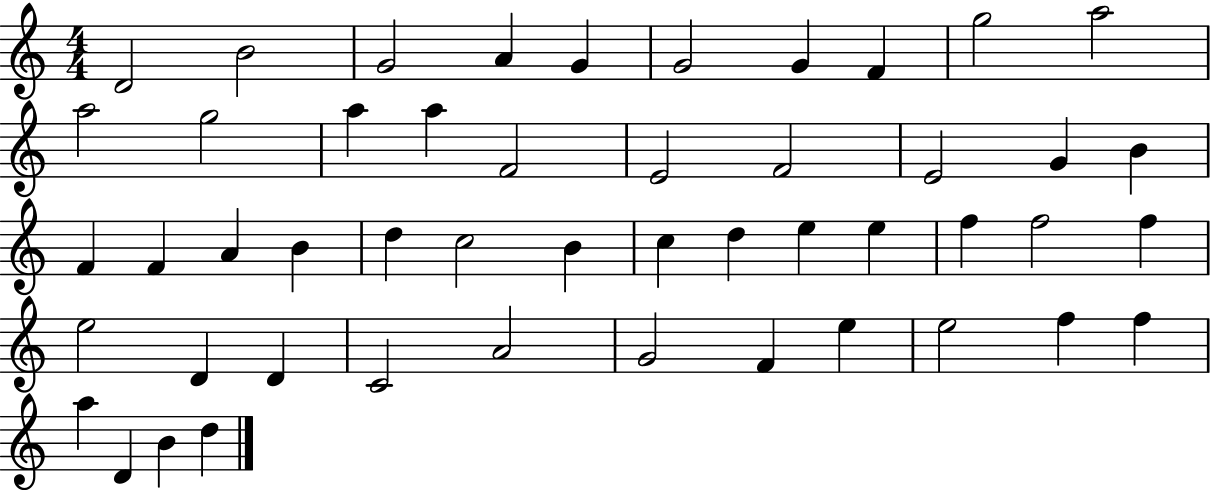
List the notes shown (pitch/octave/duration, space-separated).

D4/h B4/h G4/h A4/q G4/q G4/h G4/q F4/q G5/h A5/h A5/h G5/h A5/q A5/q F4/h E4/h F4/h E4/h G4/q B4/q F4/q F4/q A4/q B4/q D5/q C5/h B4/q C5/q D5/q E5/q E5/q F5/q F5/h F5/q E5/h D4/q D4/q C4/h A4/h G4/h F4/q E5/q E5/h F5/q F5/q A5/q D4/q B4/q D5/q